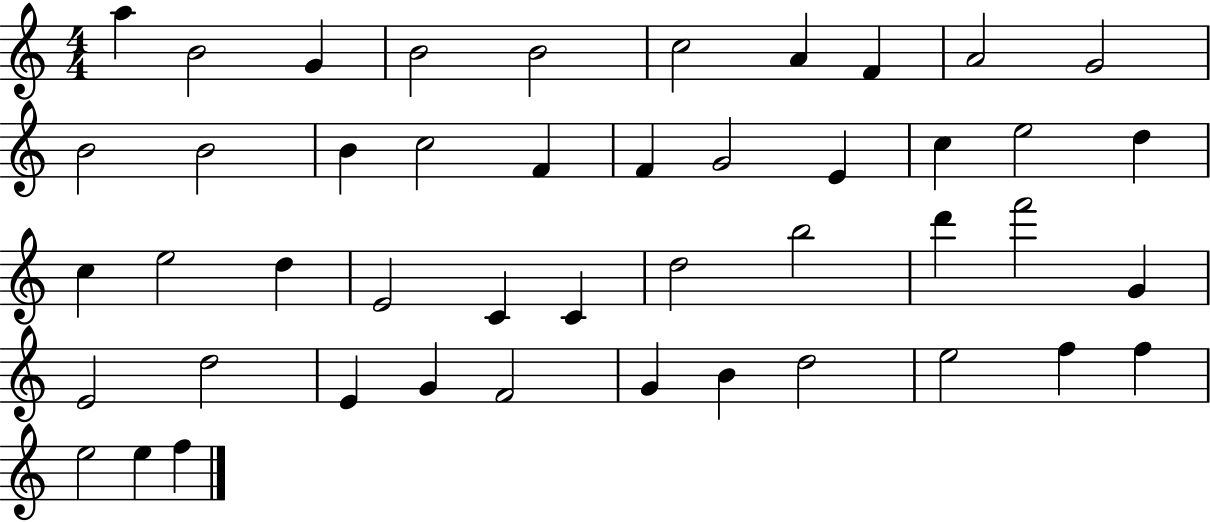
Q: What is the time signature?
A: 4/4